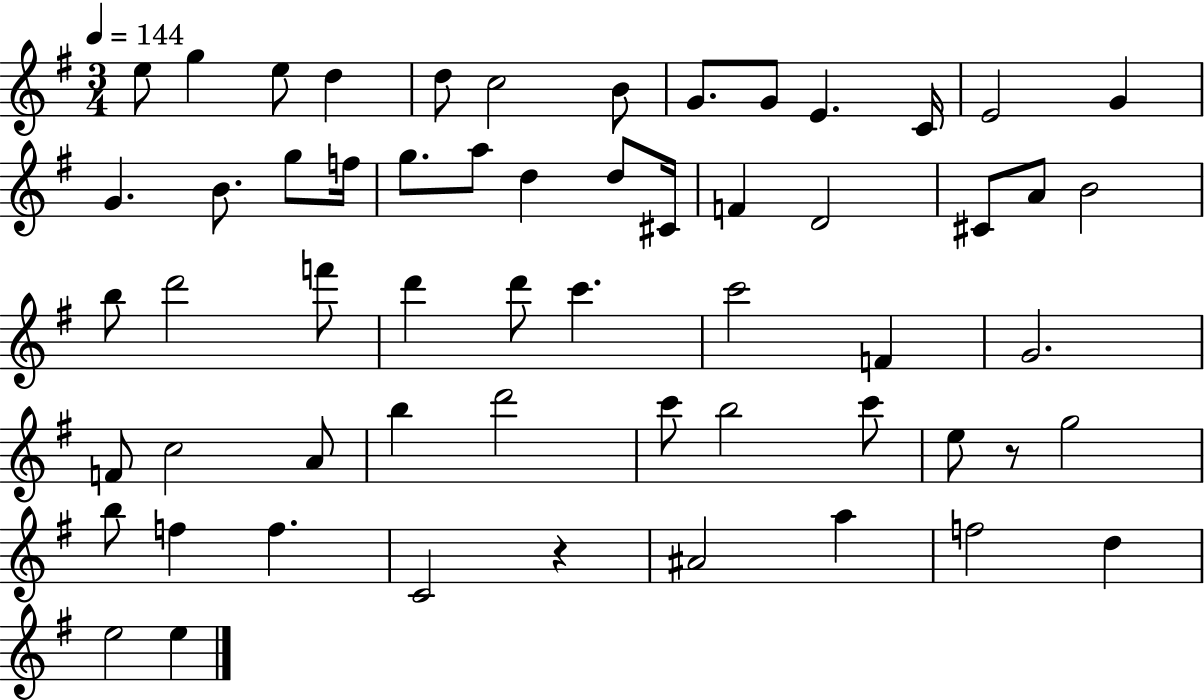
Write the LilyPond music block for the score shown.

{
  \clef treble
  \numericTimeSignature
  \time 3/4
  \key g \major
  \tempo 4 = 144
  e''8 g''4 e''8 d''4 | d''8 c''2 b'8 | g'8. g'8 e'4. c'16 | e'2 g'4 | \break g'4. b'8. g''8 f''16 | g''8. a''8 d''4 d''8 cis'16 | f'4 d'2 | cis'8 a'8 b'2 | \break b''8 d'''2 f'''8 | d'''4 d'''8 c'''4. | c'''2 f'4 | g'2. | \break f'8 c''2 a'8 | b''4 d'''2 | c'''8 b''2 c'''8 | e''8 r8 g''2 | \break b''8 f''4 f''4. | c'2 r4 | ais'2 a''4 | f''2 d''4 | \break e''2 e''4 | \bar "|."
}